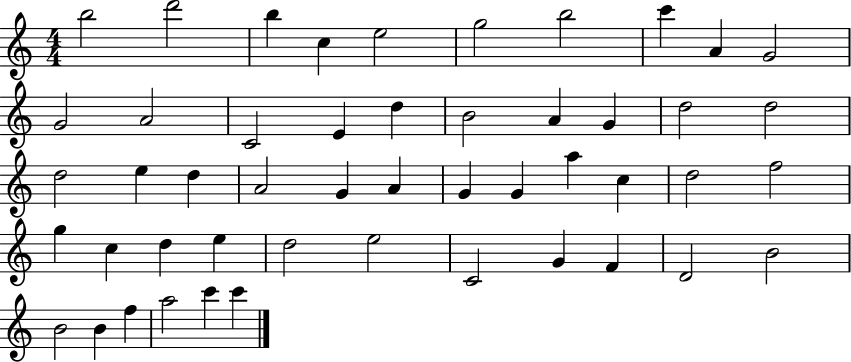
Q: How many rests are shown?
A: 0